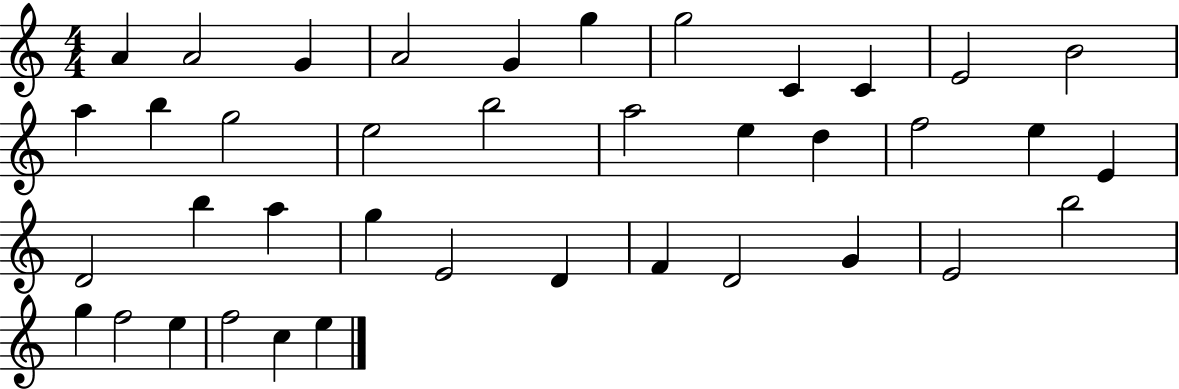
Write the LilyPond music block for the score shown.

{
  \clef treble
  \numericTimeSignature
  \time 4/4
  \key c \major
  a'4 a'2 g'4 | a'2 g'4 g''4 | g''2 c'4 c'4 | e'2 b'2 | \break a''4 b''4 g''2 | e''2 b''2 | a''2 e''4 d''4 | f''2 e''4 e'4 | \break d'2 b''4 a''4 | g''4 e'2 d'4 | f'4 d'2 g'4 | e'2 b''2 | \break g''4 f''2 e''4 | f''2 c''4 e''4 | \bar "|."
}